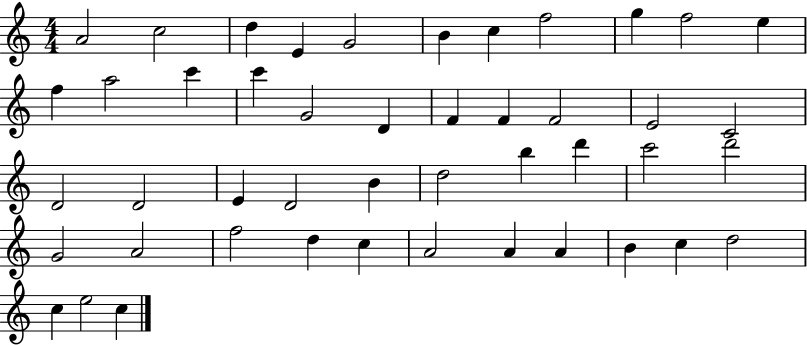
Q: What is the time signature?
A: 4/4